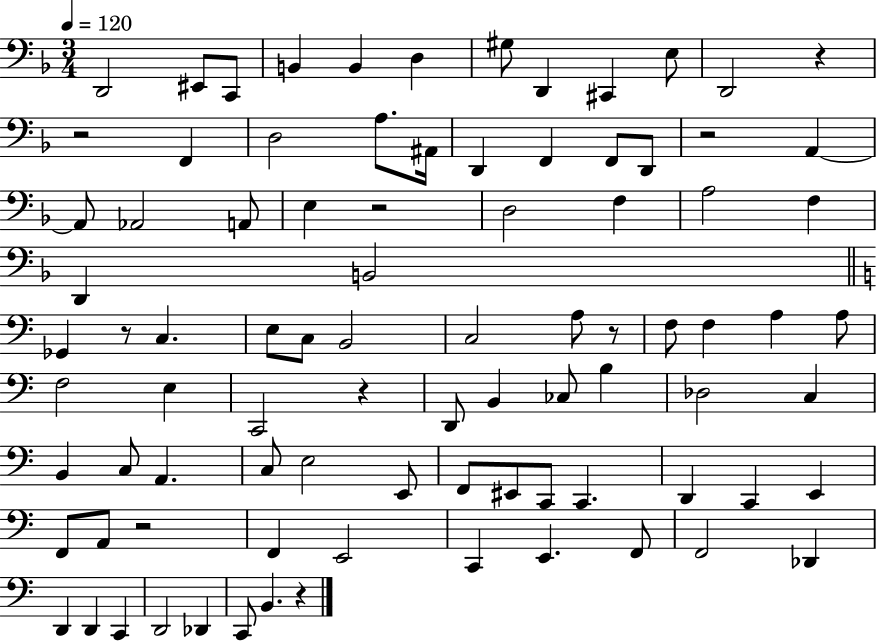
{
  \clef bass
  \numericTimeSignature
  \time 3/4
  \key f \major
  \tempo 4 = 120
  d,2 eis,8 c,8 | b,4 b,4 d4 | gis8 d,4 cis,4 e8 | d,2 r4 | \break r2 f,4 | d2 a8. ais,16 | d,4 f,4 f,8 d,8 | r2 a,4~ | \break a,8 aes,2 a,8 | e4 r2 | d2 f4 | a2 f4 | \break d,4 b,2 | \bar "||" \break \key c \major ges,4 r8 c4. | e8 c8 b,2 | c2 a8 r8 | f8 f4 a4 a8 | \break f2 e4 | c,2 r4 | d,8 b,4 ces8 b4 | des2 c4 | \break b,4 c8 a,4. | c8 e2 e,8 | f,8 eis,8 c,8 c,4. | d,4 c,4 e,4 | \break f,8 a,8 r2 | f,4 e,2 | c,4 e,4. f,8 | f,2 des,4 | \break d,4 d,4 c,4 | d,2 des,4 | c,8 b,4. r4 | \bar "|."
}